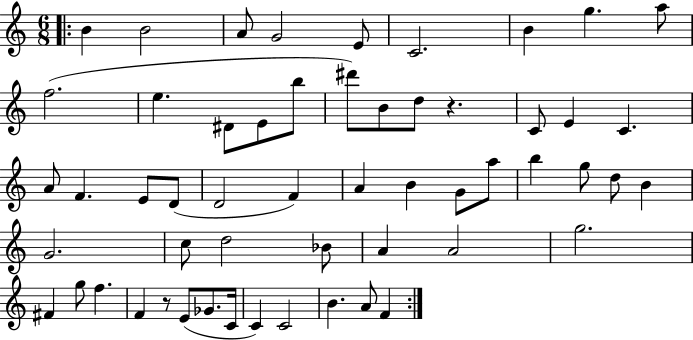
{
  \clef treble
  \numericTimeSignature
  \time 6/8
  \key c \major
  \repeat volta 2 { \bar ".|:" b'4 b'2 | a'8 g'2 e'8 | c'2. | b'4 g''4. a''8 | \break f''2.( | e''4. dis'8 e'8 b''8 | dis'''8) b'8 d''8 r4. | c'8 e'4 c'4. | \break a'8 f'4. e'8 d'8( | d'2 f'4) | a'4 b'4 g'8 a''8 | b''4 g''8 d''8 b'4 | \break g'2. | c''8 d''2 bes'8 | a'4 a'2 | g''2. | \break fis'4 g''8 f''4. | f'4 r8 e'8( ges'8. c'16 | c'4) c'2 | b'4. a'8 f'4 | \break }
}